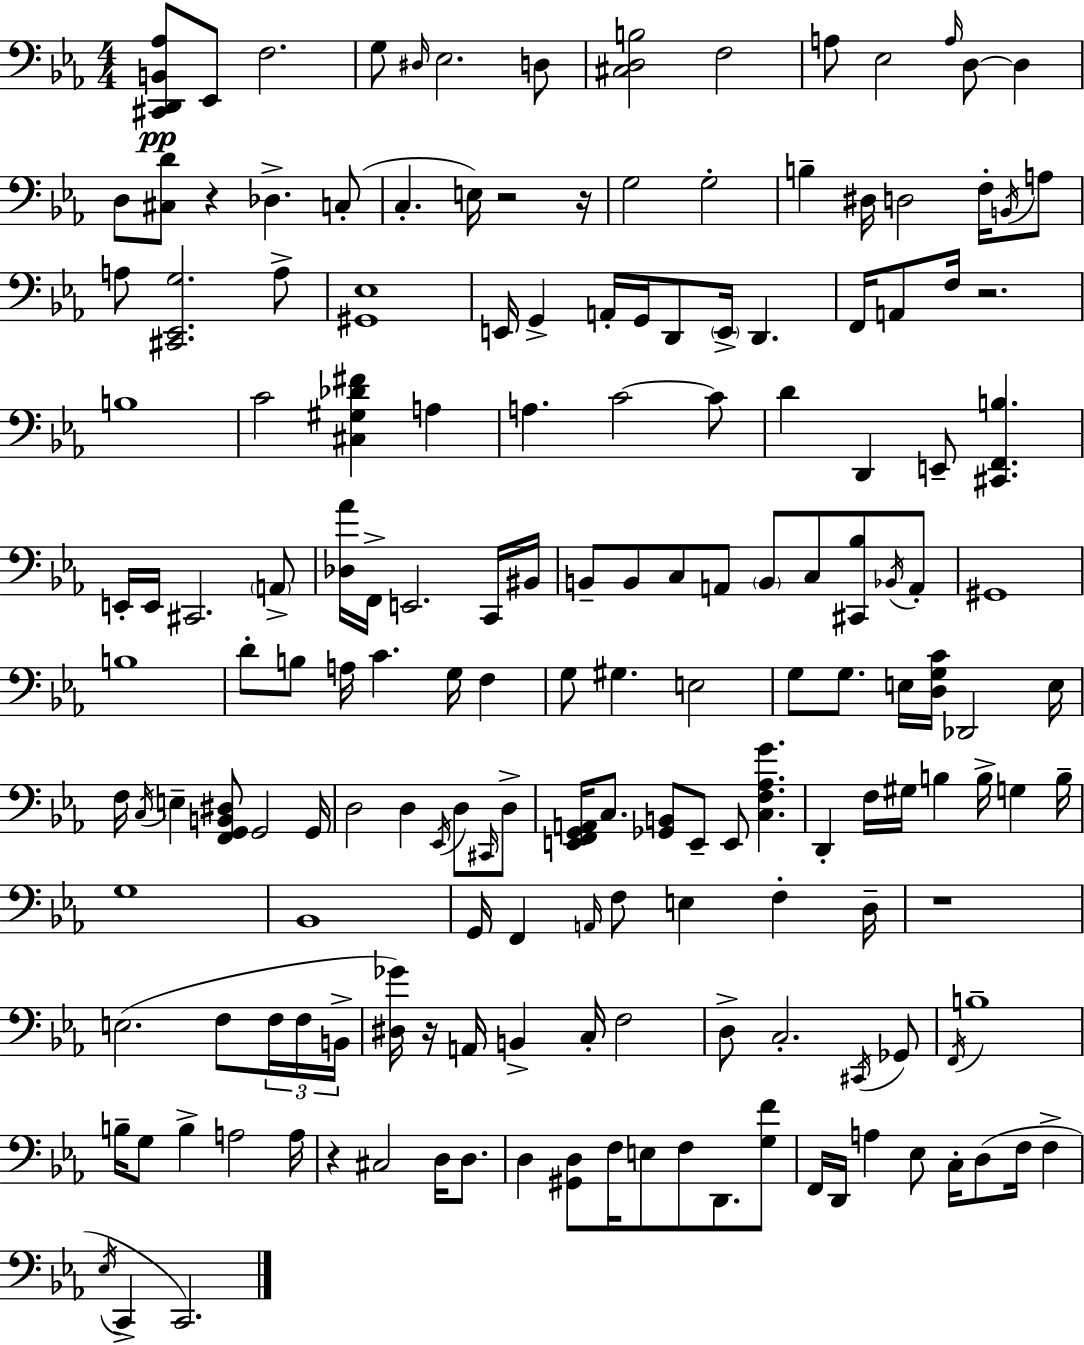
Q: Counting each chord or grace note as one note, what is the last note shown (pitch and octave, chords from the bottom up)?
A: C2